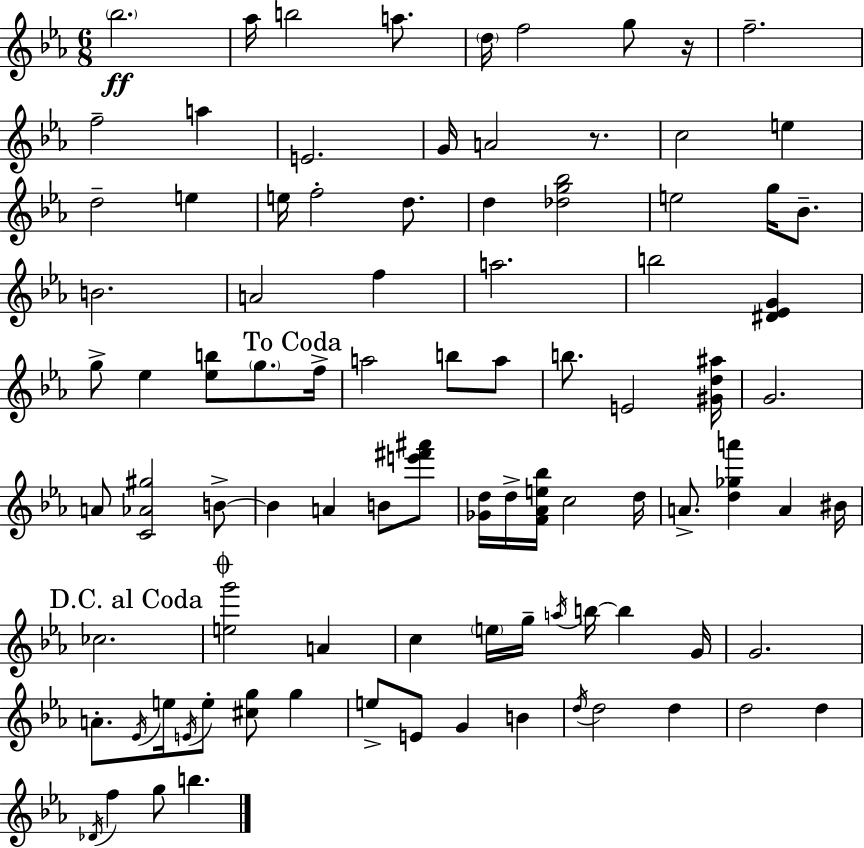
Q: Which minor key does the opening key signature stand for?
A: C minor